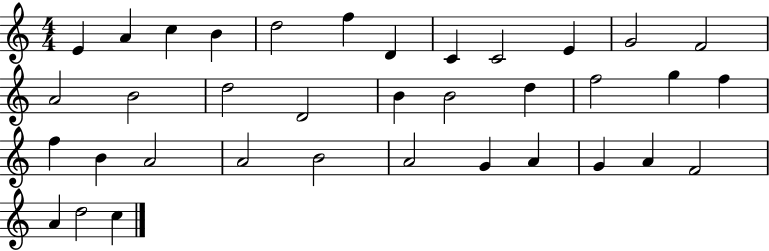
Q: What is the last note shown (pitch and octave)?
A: C5